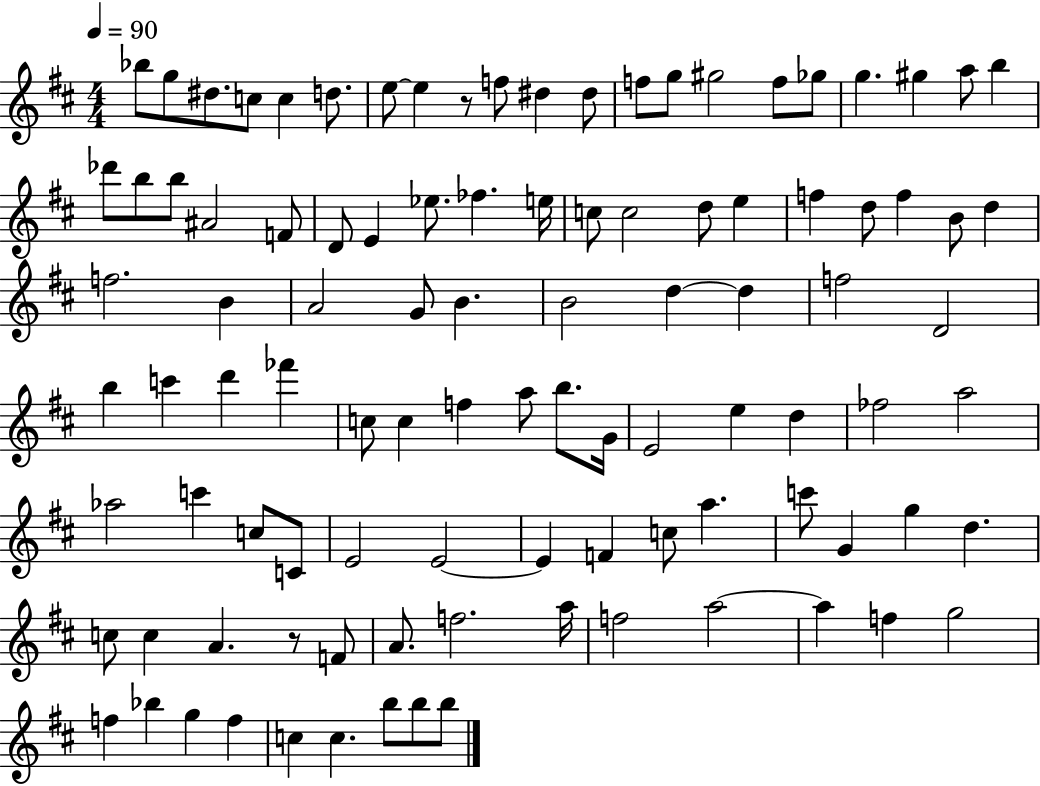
Bb5/e G5/e D#5/e. C5/e C5/q D5/e. E5/e E5/q R/e F5/e D#5/q D#5/e F5/e G5/e G#5/h F5/e Gb5/e G5/q. G#5/q A5/e B5/q Db6/e B5/e B5/e A#4/h F4/e D4/e E4/q Eb5/e. Fb5/q. E5/s C5/e C5/h D5/e E5/q F5/q D5/e F5/q B4/e D5/q F5/h. B4/q A4/h G4/e B4/q. B4/h D5/q D5/q F5/h D4/h B5/q C6/q D6/q Fb6/q C5/e C5/q F5/q A5/e B5/e. G4/s E4/h E5/q D5/q Fb5/h A5/h Ab5/h C6/q C5/e C4/e E4/h E4/h E4/q F4/q C5/e A5/q. C6/e G4/q G5/q D5/q. C5/e C5/q A4/q. R/e F4/e A4/e. F5/h. A5/s F5/h A5/h A5/q F5/q G5/h F5/q Bb5/q G5/q F5/q C5/q C5/q. B5/e B5/e B5/e